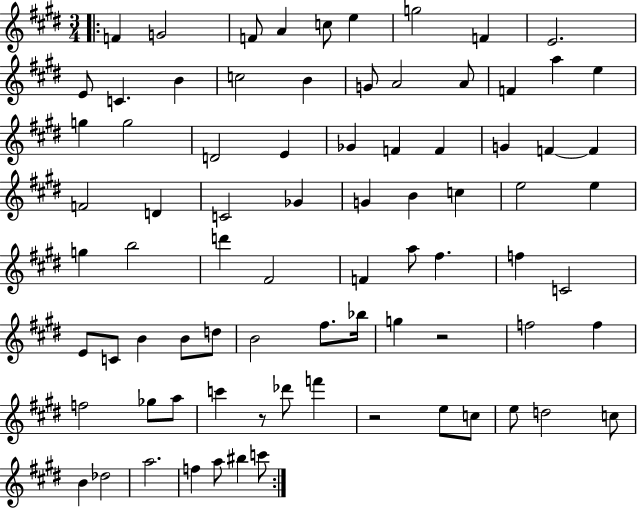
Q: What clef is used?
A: treble